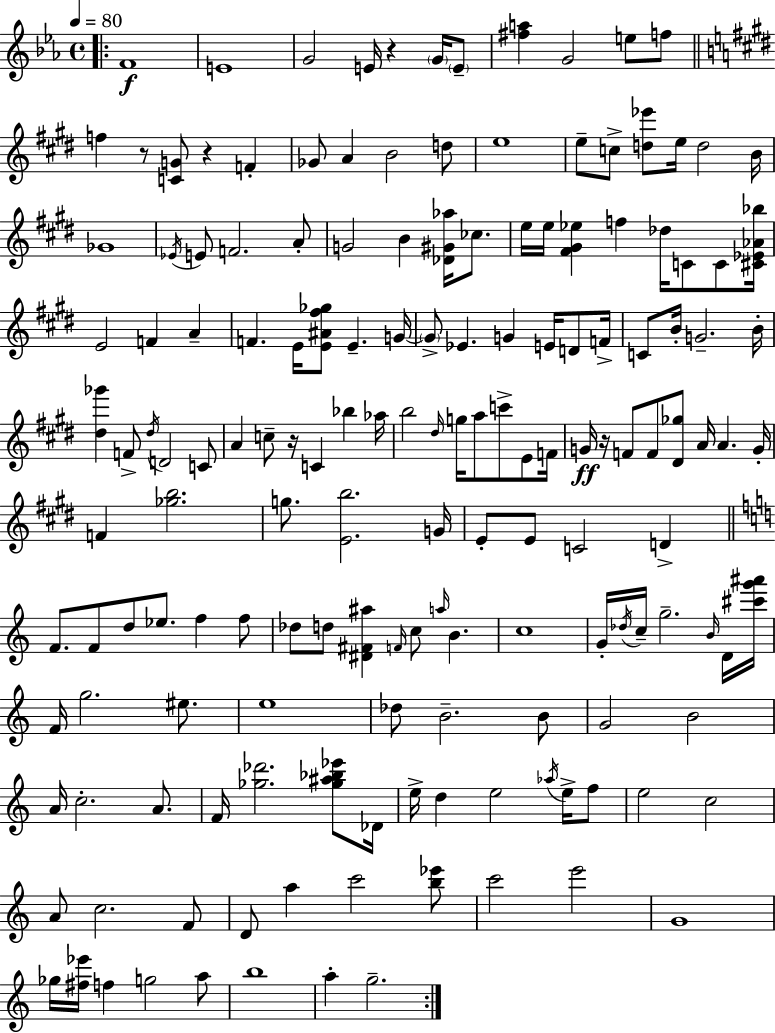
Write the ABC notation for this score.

X:1
T:
M:C
L:1/8
Q:1/4=80
K:Cm
|: !f!F8 | =E8 | G4 =E/2 z2 G/2 !tenuto!=E | [^f=a]2 G4 =e =f ||
K:E
=f2 z [=C=G] z2 .=F2 | _G A2 B4 =d | e8 | !tenuto!e !accent!=c [=d_e'] =e/2 =d4 B/2 |
_G8 | {/_E/2} =E =F6 .A | =G4 B2 [_D^G_a]/2 _c3/2 | e/2 e/2 [FG_e]2 =f2 _d/2 =C =C [^C_E_A_b]/2 |
E4 =F2 !tenuto!A2 | =F3 E/2 [E^A^f_g] !tenuto!E3 =G/2- | !accent!=G _E3 =G2 =E/2 =D !accent!=F/2 | =C .B/2 !tenuto!=G6 .B/2 |
[d_g']2 !accent!=F {/d/2} =D4 =C | A2 !tenuto!=c z/2 =C2 _b2 _a/2 | b4 {d/2} =g/2 a !accent!=c' E =F/2 | !ff!=G/2 z/2 =F =F [D_g] A/2 A3 .=G/2 |
=F2 [_gb]6 | =g3/2 [Eb]6 =G/2 | .E E =C4 !accent!=D2 ||
K:C
F3/2 F d _e3/2 f2 f | _d =d [^D^F^a]2 {=F/2} c {=a/2} B3 | c8 | .G/2 {/_d/2} !tenuto!c/2 !tenuto!g6 {B/2} =D/2 [^c'g'^a']/2 |
F/2 g6 ^e3/2 | e8 | _d !tenuto!B6 B | G4 B4 |
A/2 .c6 A3/2 | F/2 [_g_d']6 [_g^a_b_e'] _D/2 | !accent!e/2 d2 e4 {/_a/2} !accent!e/2 f | e4 c4 |
A c6 F | D a2 c'4 [b_e'] | c'4 e'4 | G8 |
_g/2 [^f_e']/2 =f2 =g4 a | b8 | .a2 !tenuto!g6 :|